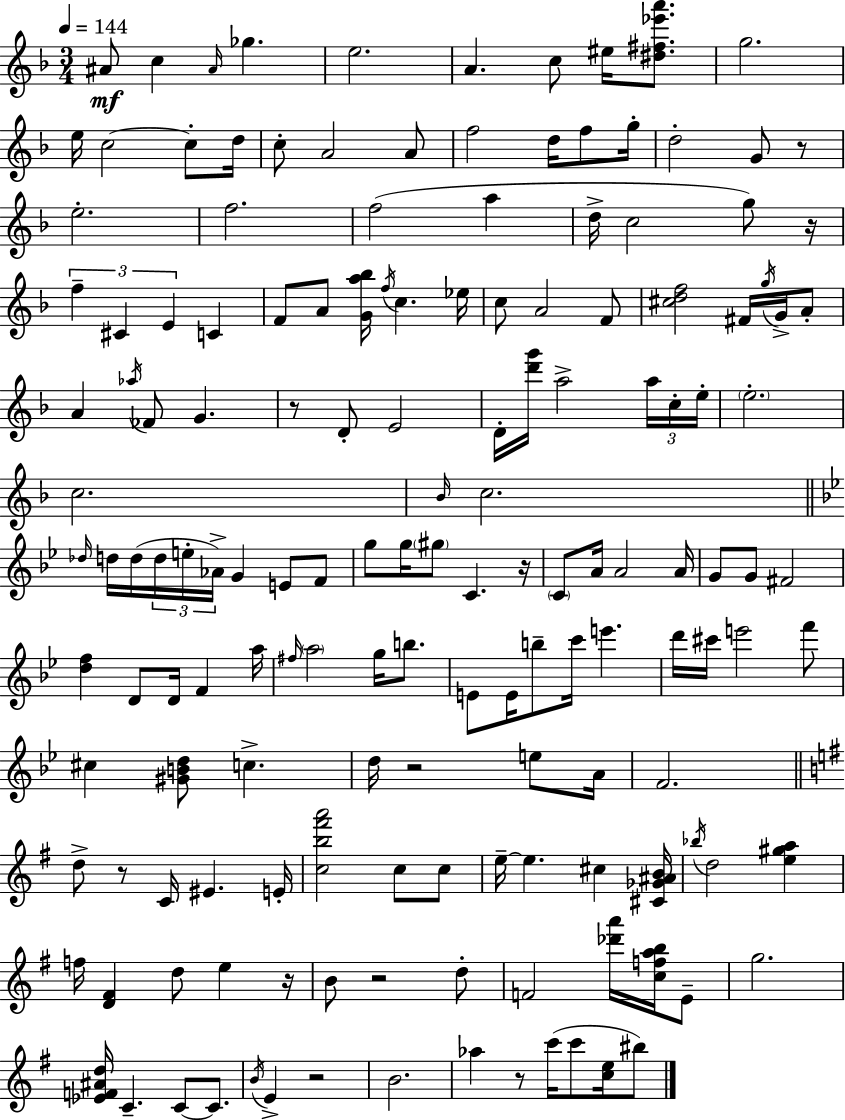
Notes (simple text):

A#4/e C5/q {A#4/s} Gb5/q. E5/h. A4/q. C5/e E#5/s [D#5,F#5,Eb6,A6]/e. G5/h. E5/s C5/h C5/e D5/s C5/e A4/h A4/e F5/h D5/s F5/e G5/s D5/h G4/e R/e E5/h. F5/h. F5/h A5/q D5/s C5/h G5/e R/s 3(F5/q C#4/q E4/q) C4/q F4/e A4/e [G4,A5,Bb5]/s {F5/s} C5/q. Eb5/s C5/e A4/h F4/e [C#5,D5,F5]/h F#4/s {G5/s} G4/s A4/e A4/q {Ab5/s} Fb4/e G4/q. R/e D4/e E4/h D4/s [D6,G6]/s A5/h 3(A5/s C5/s E5/s) E5/h. C5/h. {Bb4/s} C5/h. {Db5/s} D5/s D5/s 3(D5/s E5/s Ab4/s) G4/q E4/e F4/e G5/e G5/s G#5/e C4/q. R/s C4/e A4/s A4/h A4/s G4/e G4/e F#4/h [D5,F5]/q D4/e D4/s F4/q A5/s {F#5/s} A5/h G5/s B5/e. E4/e E4/s B5/e C6/s E6/q. D6/s C#6/s E6/h F6/e C#5/q [G#4,B4,D5]/e C5/q. D5/s R/h E5/e A4/s F4/h. D5/e R/e C4/s E#4/q. E4/s [C5,B5,F#6,A6]/h C5/e C5/e E5/s E5/q. C#5/q [C#4,Gb4,A#4,B4]/s {Bb5/s} D5/h [E5,G#5,A5]/q F5/s [D4,F#4]/q D5/e E5/q R/s B4/e R/h D5/e F4/h [Db6,A6]/s [C5,F5,A5,B5]/s E4/e G5/h. [Eb4,F4,A#4,D5]/s C4/q. C4/e C4/e. {B4/s} E4/q R/h B4/h. Ab5/q R/e C6/s C6/e [C5,E5]/s B#5/e